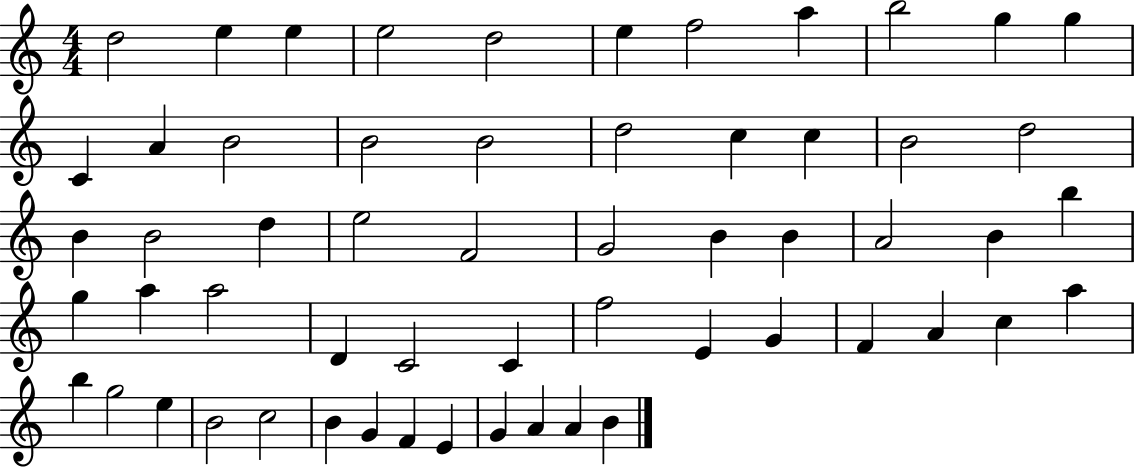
X:1
T:
M:4/4
L:1/8
K:C
d4 e2 e2 | e4 d4 | e2 f4 a2 | b4 g2 g2 |
C2 A2 B4 | B4 B4 | d4 c2 c2 | B4 d4 |
B2 B4 d2 | e4 F4 | G4 B2 B2 | A4 B2 b2 |
g2 a2 a4 | D2 C4 C2 | f4 E2 G2 | F2 A2 c2 a2 |
b2 g4 e2 | B4 c4 | B2 G2 F2 E2 | G2 A2 A2 B2 |]